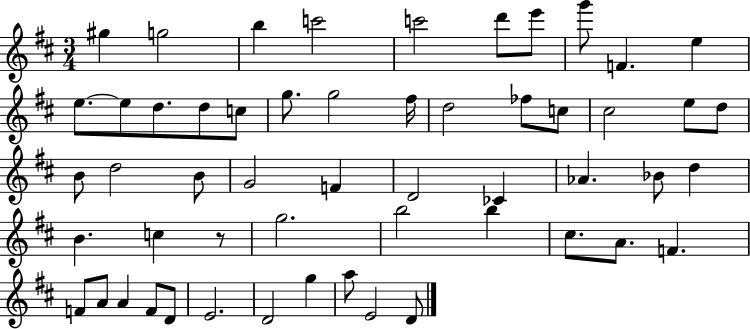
G#5/q G5/h B5/q C6/h C6/h D6/e E6/e G6/e F4/q. E5/q E5/e. E5/e D5/e. D5/e C5/e G5/e. G5/h F#5/s D5/h Fb5/e C5/e C#5/h E5/e D5/e B4/e D5/h B4/e G4/h F4/q D4/h Cb4/q Ab4/q. Bb4/e D5/q B4/q. C5/q R/e G5/h. B5/h B5/q C#5/e. A4/e. F4/q. F4/e A4/e A4/q F4/e D4/e E4/h. D4/h G5/q A5/e E4/h D4/e